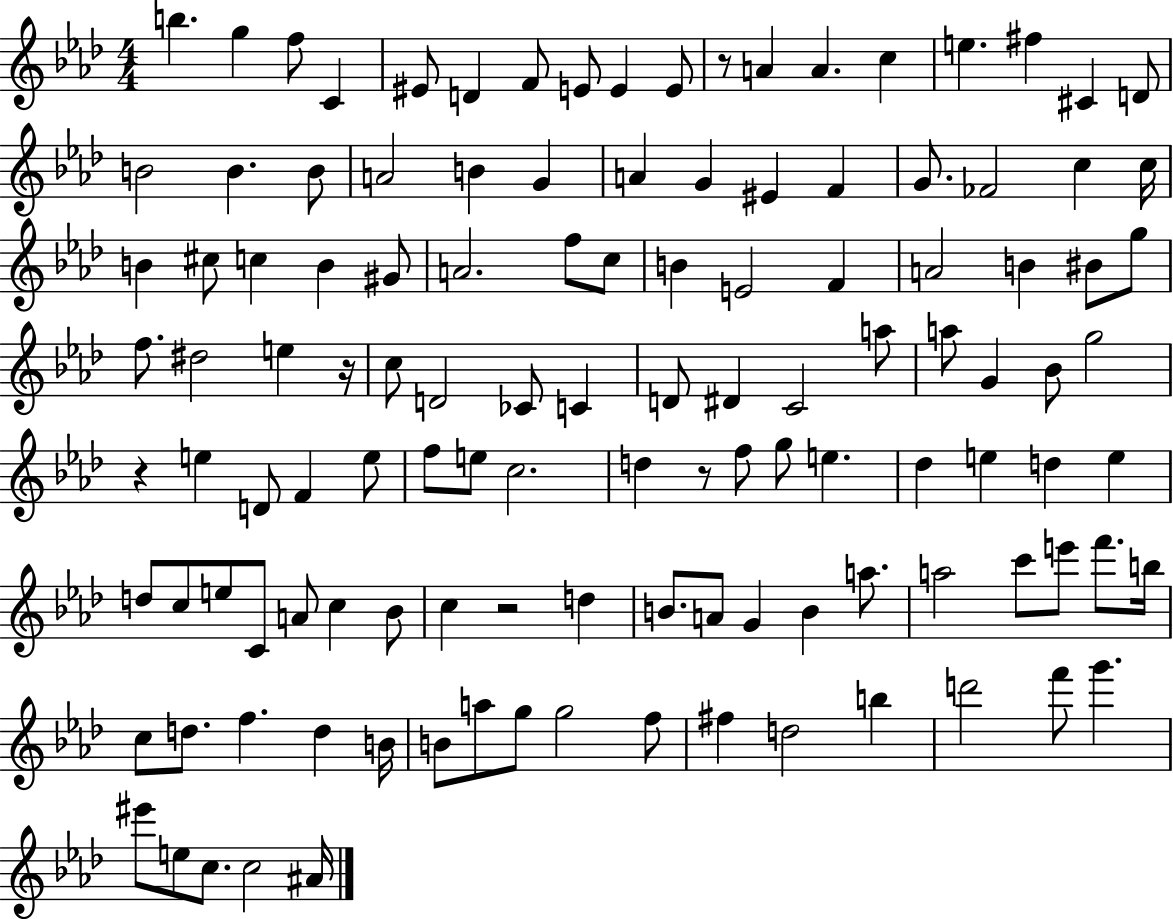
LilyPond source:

{
  \clef treble
  \numericTimeSignature
  \time 4/4
  \key aes \major
  b''4. g''4 f''8 c'4 | eis'8 d'4 f'8 e'8 e'4 e'8 | r8 a'4 a'4. c''4 | e''4. fis''4 cis'4 d'8 | \break b'2 b'4. b'8 | a'2 b'4 g'4 | a'4 g'4 eis'4 f'4 | g'8. fes'2 c''4 c''16 | \break b'4 cis''8 c''4 b'4 gis'8 | a'2. f''8 c''8 | b'4 e'2 f'4 | a'2 b'4 bis'8 g''8 | \break f''8. dis''2 e''4 r16 | c''8 d'2 ces'8 c'4 | d'8 dis'4 c'2 a''8 | a''8 g'4 bes'8 g''2 | \break r4 e''4 d'8 f'4 e''8 | f''8 e''8 c''2. | d''4 r8 f''8 g''8 e''4. | des''4 e''4 d''4 e''4 | \break d''8 c''8 e''8 c'8 a'8 c''4 bes'8 | c''4 r2 d''4 | b'8. a'8 g'4 b'4 a''8. | a''2 c'''8 e'''8 f'''8. b''16 | \break c''8 d''8. f''4. d''4 b'16 | b'8 a''8 g''8 g''2 f''8 | fis''4 d''2 b''4 | d'''2 f'''8 g'''4. | \break eis'''8 e''8 c''8. c''2 ais'16 | \bar "|."
}